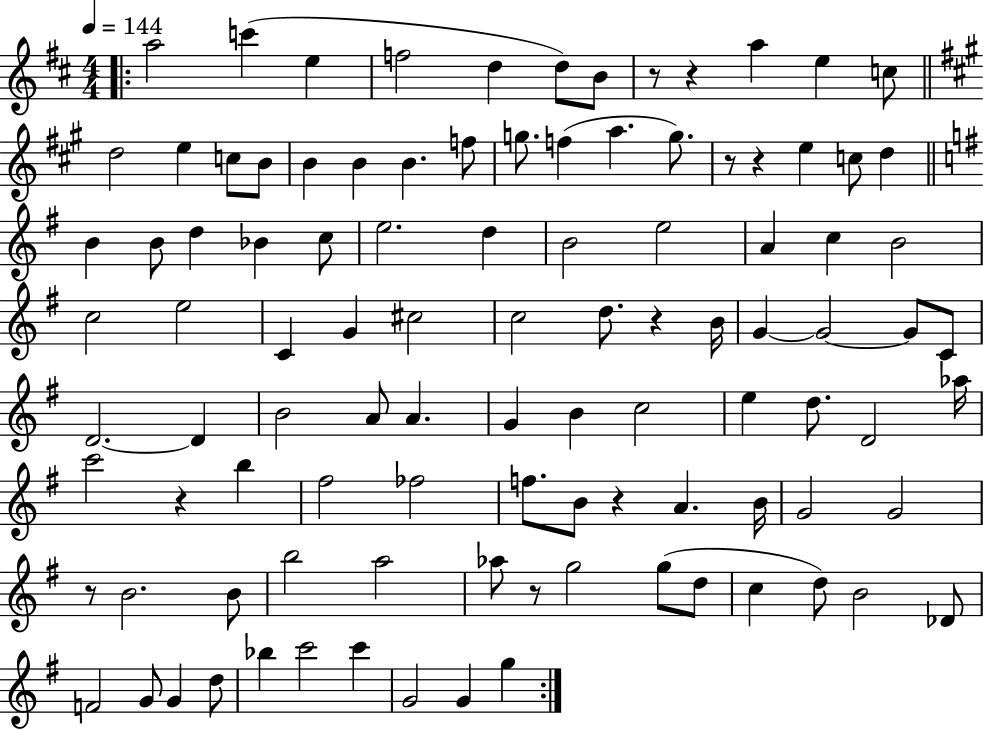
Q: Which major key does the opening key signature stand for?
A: D major